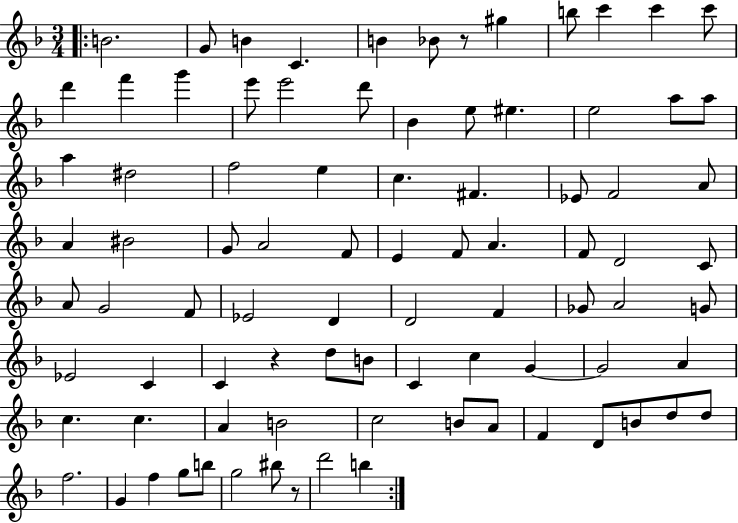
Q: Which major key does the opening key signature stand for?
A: F major